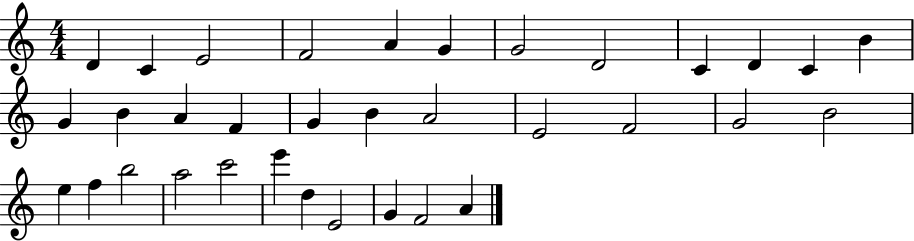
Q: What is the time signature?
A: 4/4